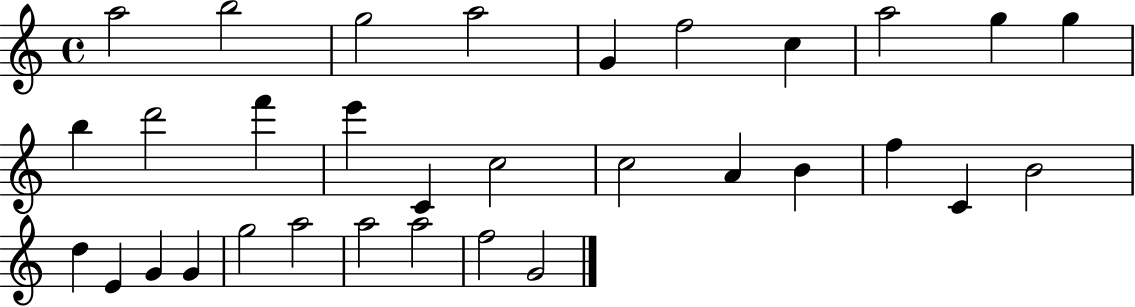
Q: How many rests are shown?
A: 0